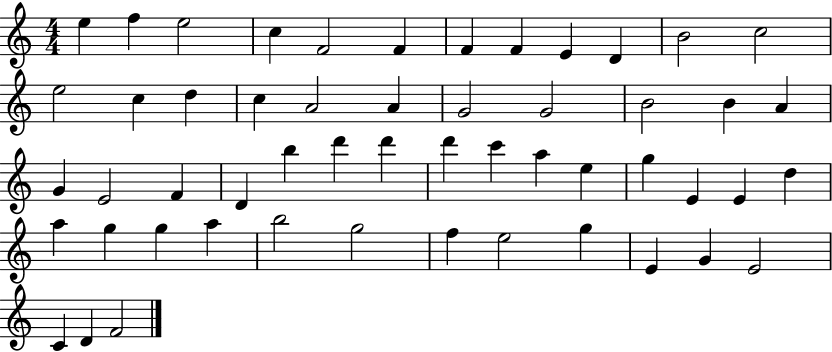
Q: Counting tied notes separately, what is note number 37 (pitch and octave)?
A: E4